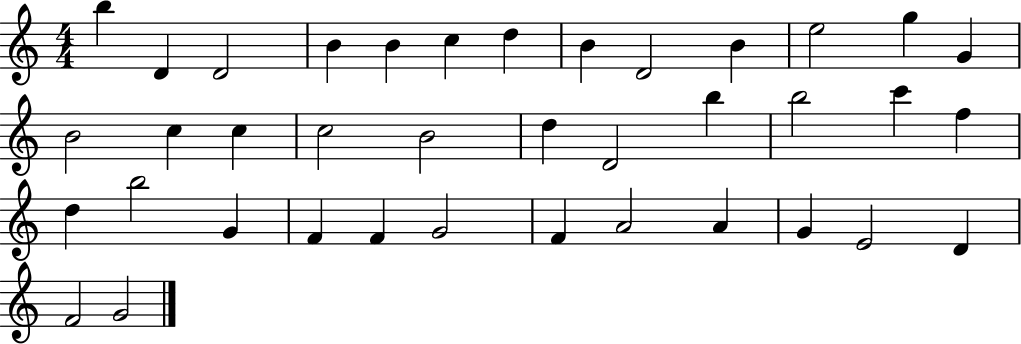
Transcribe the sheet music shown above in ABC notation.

X:1
T:
M:4/4
L:1/8
K:C
b2 D2 D4 | B2 B2 c2 d2 | B2 D4 B2 | e4 g2 G2 |
B4 c2 c2 | c4 B4 | d2 D4 b2 | b4 c'2 f2 |
d2 b4 G2 | F2 F2 G4 | F2 A4 A2 | G2 E4 D2 |
F4 G4 |]